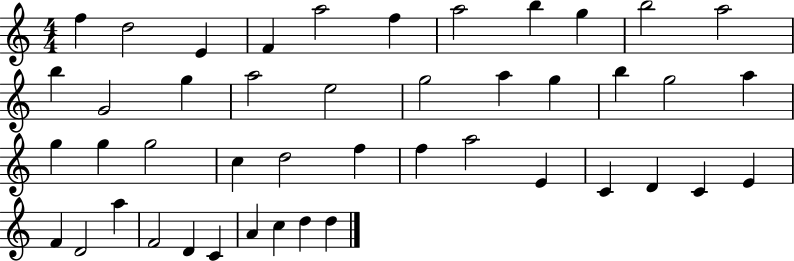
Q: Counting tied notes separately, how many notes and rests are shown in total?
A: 45